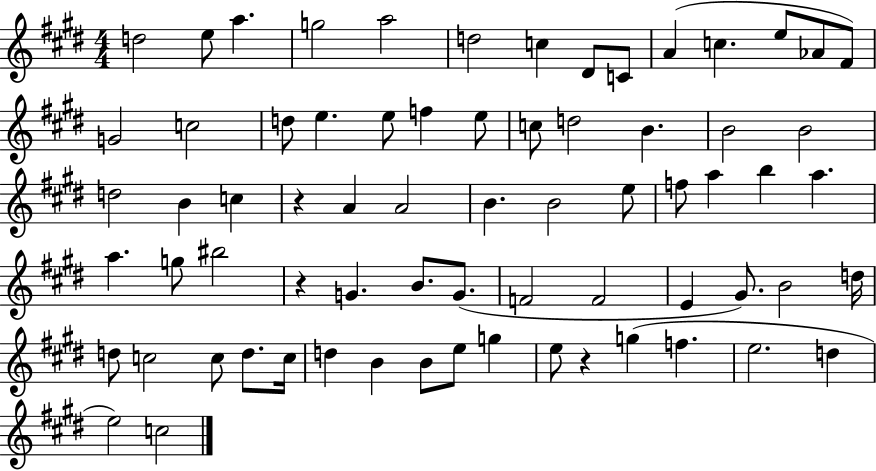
{
  \clef treble
  \numericTimeSignature
  \time 4/4
  \key e \major
  d''2 e''8 a''4. | g''2 a''2 | d''2 c''4 dis'8 c'8 | a'4( c''4. e''8 aes'8 fis'8) | \break g'2 c''2 | d''8 e''4. e''8 f''4 e''8 | c''8 d''2 b'4. | b'2 b'2 | \break d''2 b'4 c''4 | r4 a'4 a'2 | b'4. b'2 e''8 | f''8 a''4 b''4 a''4. | \break a''4. g''8 bis''2 | r4 g'4. b'8. g'8.( | f'2 f'2 | e'4 gis'8.) b'2 d''16 | \break d''8 c''2 c''8 d''8. c''16 | d''4 b'4 b'8 e''8 g''4 | e''8 r4 g''4( f''4. | e''2. d''4 | \break e''2) c''2 | \bar "|."
}